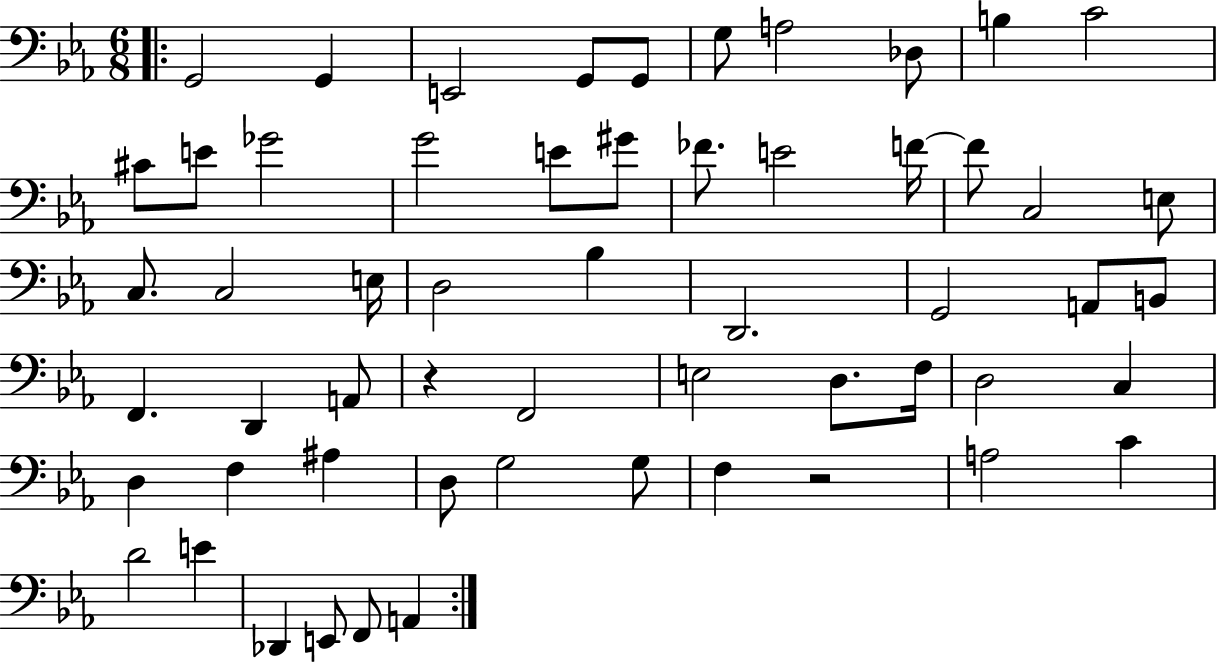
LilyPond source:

{
  \clef bass
  \numericTimeSignature
  \time 6/8
  \key ees \major
  \repeat volta 2 { \bar ".|:" g,2 g,4 | e,2 g,8 g,8 | g8 a2 des8 | b4 c'2 | \break cis'8 e'8 ges'2 | g'2 e'8 gis'8 | fes'8. e'2 f'16~ | f'8 c2 e8 | \break c8. c2 e16 | d2 bes4 | d,2. | g,2 a,8 b,8 | \break f,4. d,4 a,8 | r4 f,2 | e2 d8. f16 | d2 c4 | \break d4 f4 ais4 | d8 g2 g8 | f4 r2 | a2 c'4 | \break d'2 e'4 | des,4 e,8 f,8 a,4 | }
}